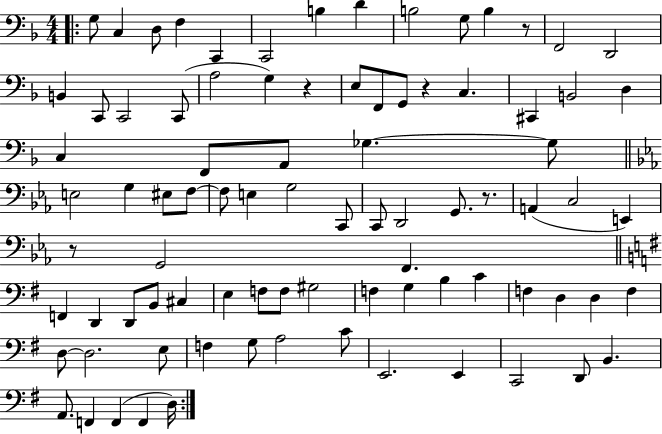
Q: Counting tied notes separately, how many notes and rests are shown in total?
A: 86